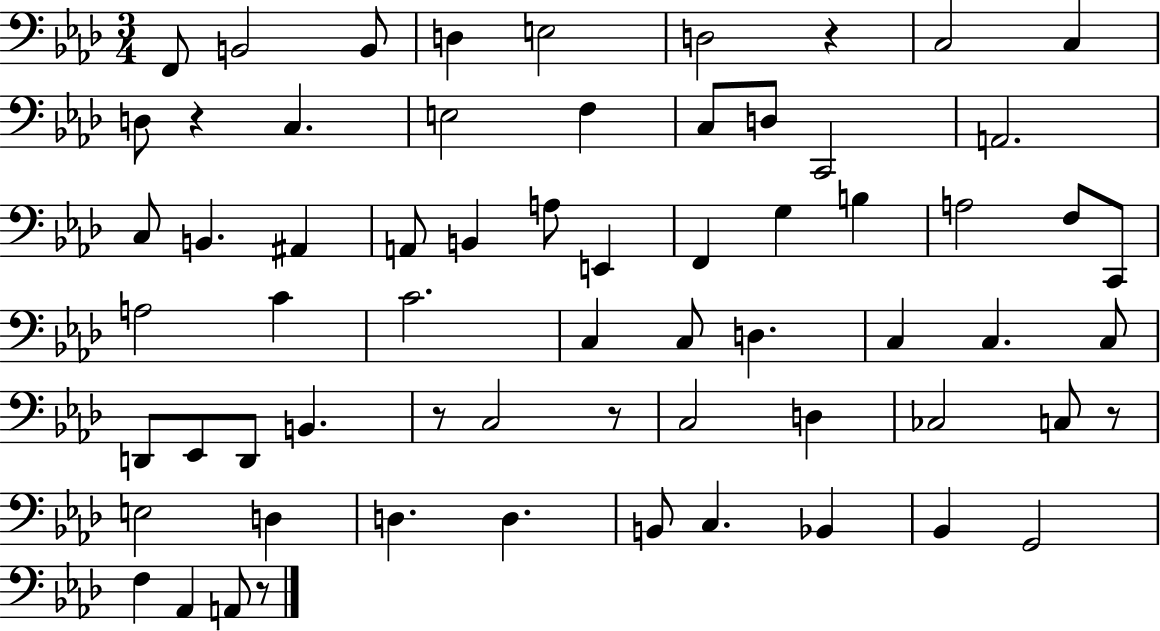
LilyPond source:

{
  \clef bass
  \numericTimeSignature
  \time 3/4
  \key aes \major
  f,8 b,2 b,8 | d4 e2 | d2 r4 | c2 c4 | \break d8 r4 c4. | e2 f4 | c8 d8 c,2 | a,2. | \break c8 b,4. ais,4 | a,8 b,4 a8 e,4 | f,4 g4 b4 | a2 f8 c,8 | \break a2 c'4 | c'2. | c4 c8 d4. | c4 c4. c8 | \break d,8 ees,8 d,8 b,4. | r8 c2 r8 | c2 d4 | ces2 c8 r8 | \break e2 d4 | d4. d4. | b,8 c4. bes,4 | bes,4 g,2 | \break f4 aes,4 a,8 r8 | \bar "|."
}